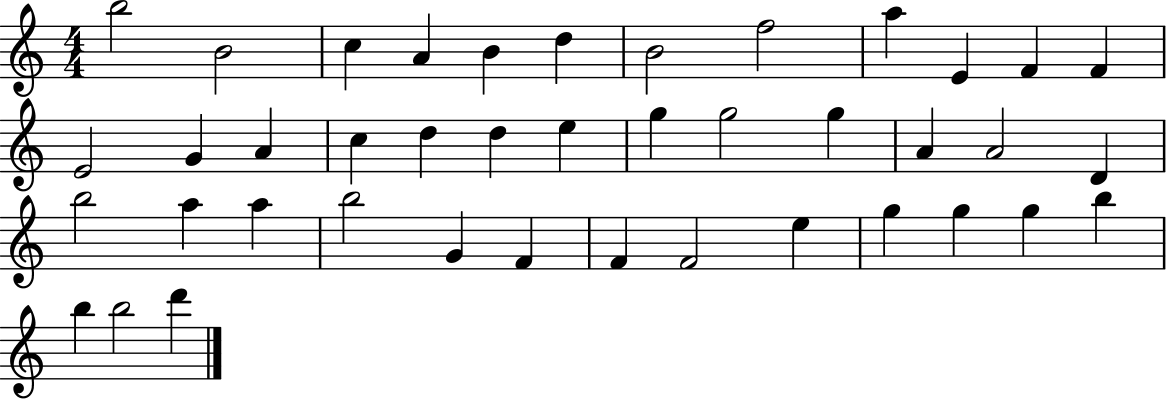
{
  \clef treble
  \numericTimeSignature
  \time 4/4
  \key c \major
  b''2 b'2 | c''4 a'4 b'4 d''4 | b'2 f''2 | a''4 e'4 f'4 f'4 | \break e'2 g'4 a'4 | c''4 d''4 d''4 e''4 | g''4 g''2 g''4 | a'4 a'2 d'4 | \break b''2 a''4 a''4 | b''2 g'4 f'4 | f'4 f'2 e''4 | g''4 g''4 g''4 b''4 | \break b''4 b''2 d'''4 | \bar "|."
}